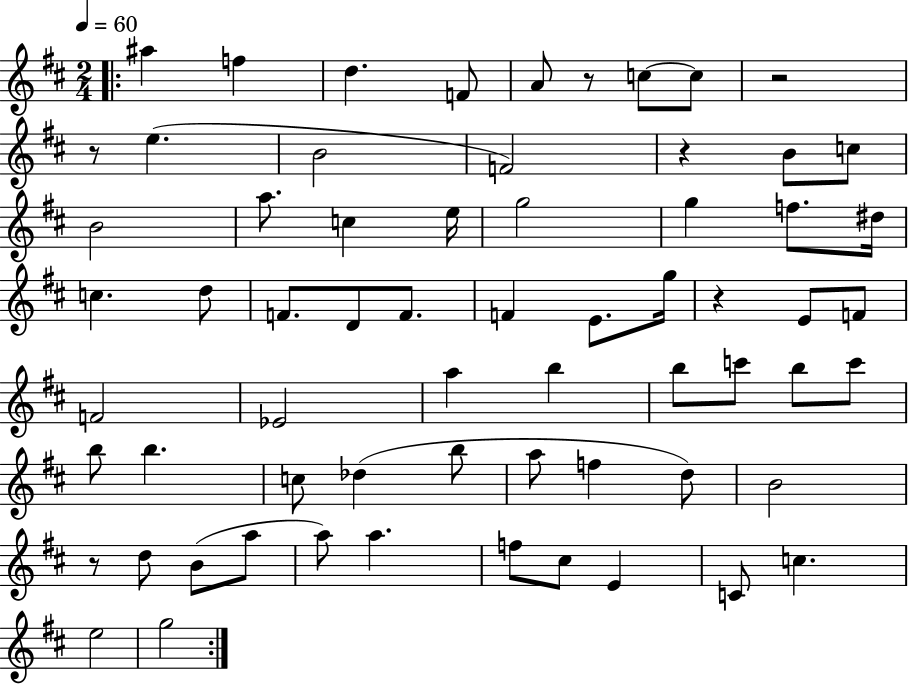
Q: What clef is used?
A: treble